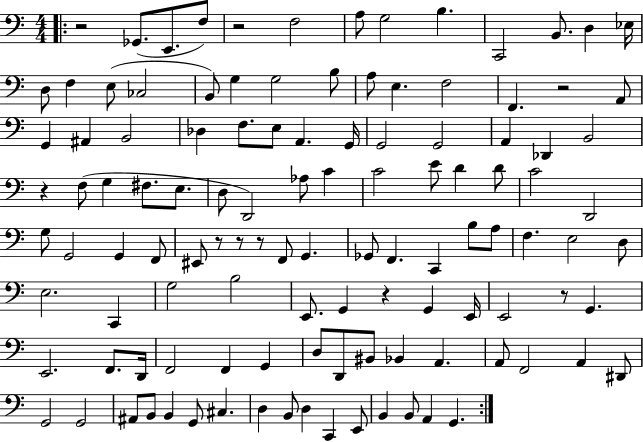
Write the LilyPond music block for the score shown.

{
  \clef bass
  \numericTimeSignature
  \time 4/4
  \key c \major
  \repeat volta 2 { \bar ".|:" r2 ges,8.( e,8. f8) | r2 f2 | a8 g2 b4. | c,2 b,8. d4 ees16 | \break d8 f4 e8( ces2 | b,8) g4 g2 b8 | a8 e4. f2 | f,4. r2 a,8 | \break g,4 ais,4 b,2 | des4 f8. e8 a,4. g,16 | g,2 g,2 | a,4 des,4 b,2 | \break r4 f8( g4 fis8. e8. | d8 d,2) aes8 c'4 | c'2 e'8 d'4 d'8 | c'2 d,2 | \break g8 g,2 g,4 f,8 | eis,8 r8 r8 r8 f,8 g,4. | ges,8 f,4. c,4 b8 a8 | f4. e2 d8 | \break e2. c,4 | g2 b2 | e,8. g,4 r4 g,4 e,16 | e,2 r8 g,4. | \break e,2. f,8. d,16 | f,2 f,4 g,4 | d8 d,8 bis,8 bes,4 a,4. | a,8 f,2 a,4 dis,8 | \break g,2 g,2 | ais,8 b,8 b,4 g,8 cis4. | d4 b,8 d4 c,4 e,8 | b,4 b,8 a,4 g,4. | \break }
}